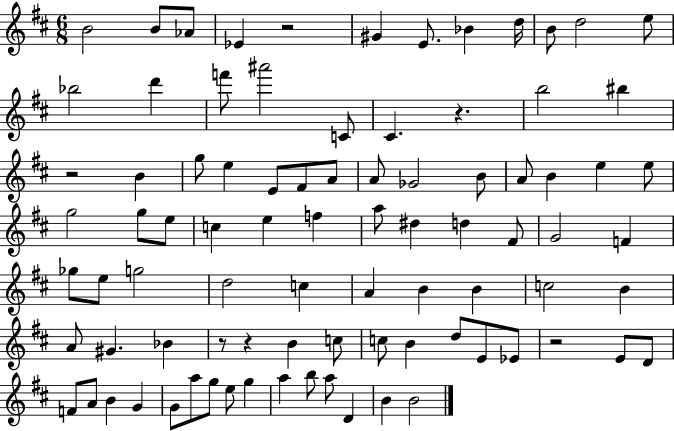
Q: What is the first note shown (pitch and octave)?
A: B4